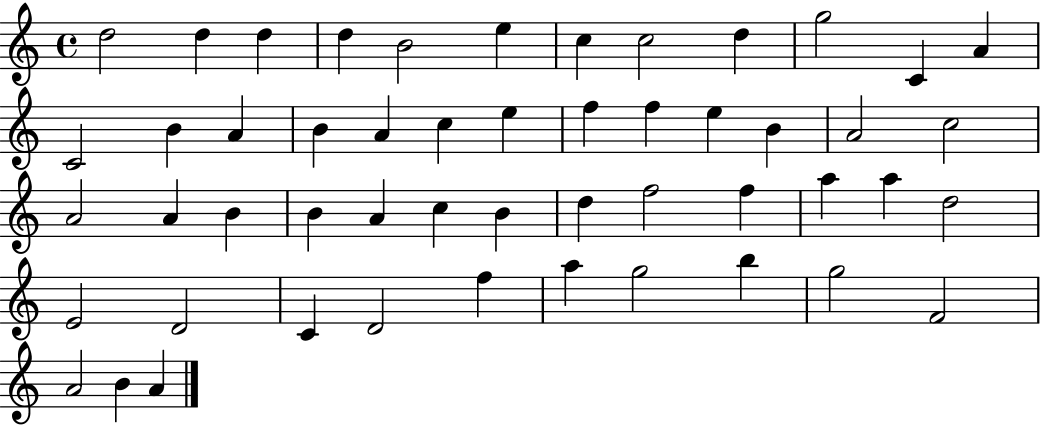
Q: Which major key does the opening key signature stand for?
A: C major